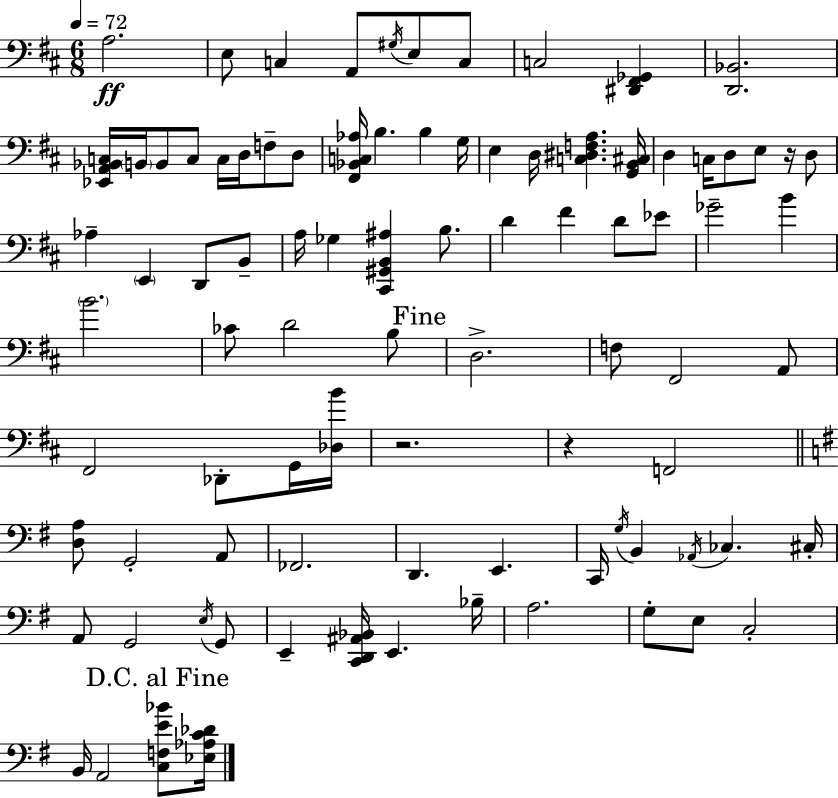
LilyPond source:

{
  \clef bass
  \numericTimeSignature
  \time 6/8
  \key d \major
  \tempo 4 = 72
  a2.\ff | e8 c4 a,8 \acciaccatura { gis16 } e8 c8 | c2 <dis, fis, ges,>4 | <d, bes,>2. | \break <ees, a, bes, c>16 \parenthesize b,16 b,8 c8 c16 d16 f8-- d8 | <fis, bes, c aes>16 b4. b4 g16 | e4 d16 <c dis f a>4. <g, b, cis>16 | d4 c16 d8 e8 r16 d8 | \break aes4-- \parenthesize e,4 d,8 b,8-- | a16 ges4 <cis, gis, b, ais>4 b8. | d'4 fis'4 d'8 ees'8 | ges'2-- b'4 | \break \parenthesize b'2. | ces'8 d'2 b8 | \once \override Score.RehearsalMark.break-visibility = #begin-of-line-invisible \once \override Score.RehearsalMark.self-alignment-X = #RIGHT \mark "Fine" d2.-> | f8 fis,2 a,8 | \break fis,2 des,8-. g,16 <des b'>16 | r2. | r4 f,2 | \bar "||" \break \key e \minor <d a>8 g,2-. a,8 | fes,2. | d,4. e,4. | c,16 \acciaccatura { g16 } b,4 \acciaccatura { aes,16 } ces4. cis16-. | \break a,8 g,2 \acciaccatura { e16 } g,8 | e,4-- <c, d, ais, bes,>16 e,4. bes16-- | a2. | g8-. e8 c2-. | \break b,16 a,2 <c f e' bes'>8 <ees aes c' des'>16 | \once \override Score.RehearsalMark.break-visibility = #begin-of-line-invisible \once \override Score.RehearsalMark.self-alignment-X = #RIGHT \mark "D.C. al Fine" \bar "|."
}